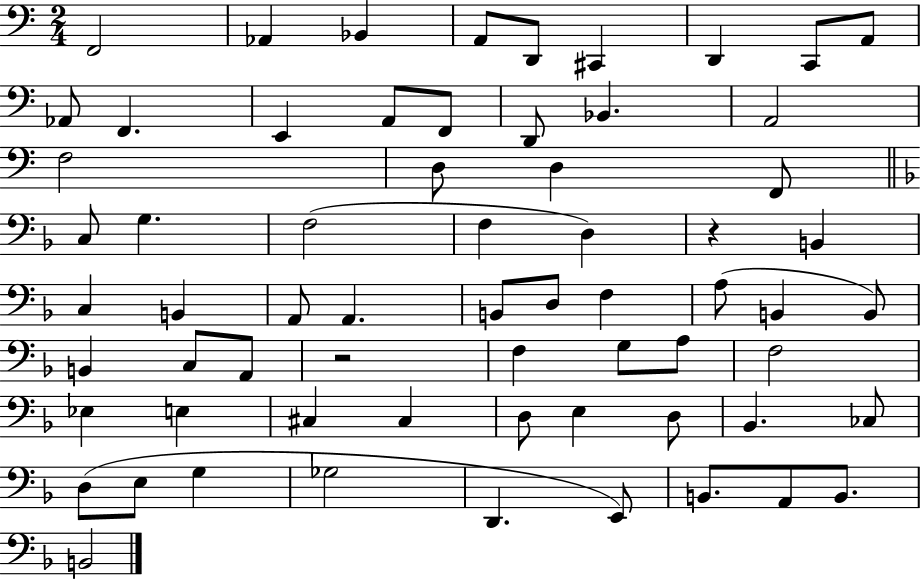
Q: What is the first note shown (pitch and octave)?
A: F2